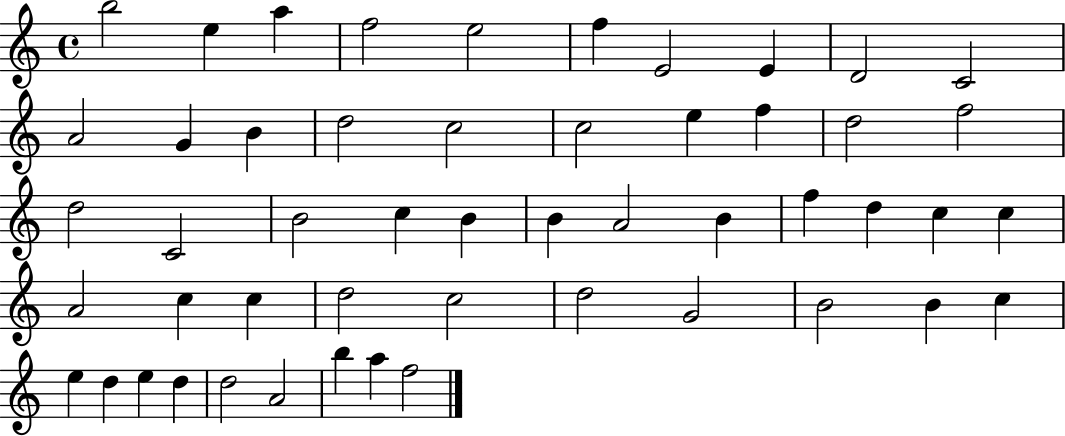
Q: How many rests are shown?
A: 0